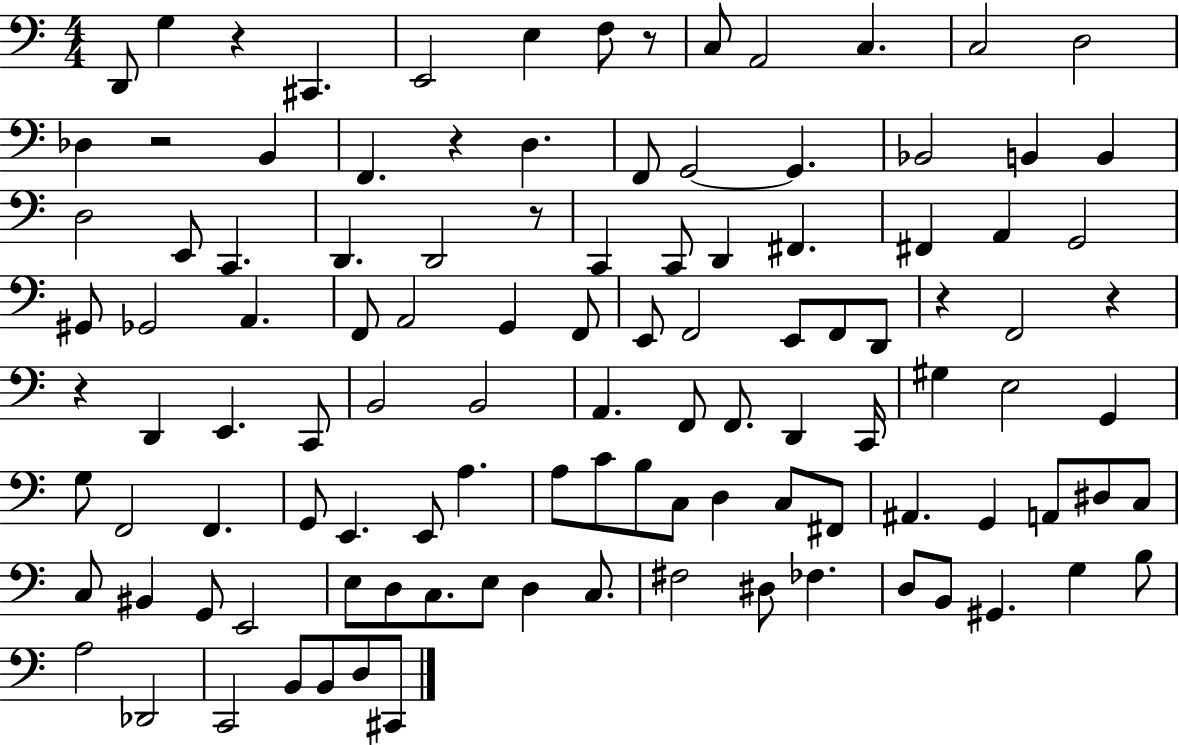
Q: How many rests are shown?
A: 8